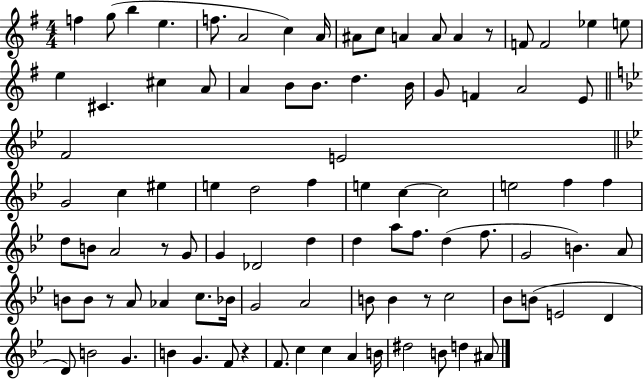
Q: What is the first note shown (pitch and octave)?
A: F5